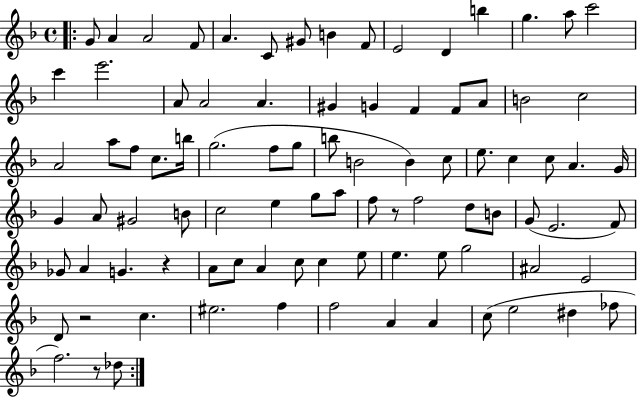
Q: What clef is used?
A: treble